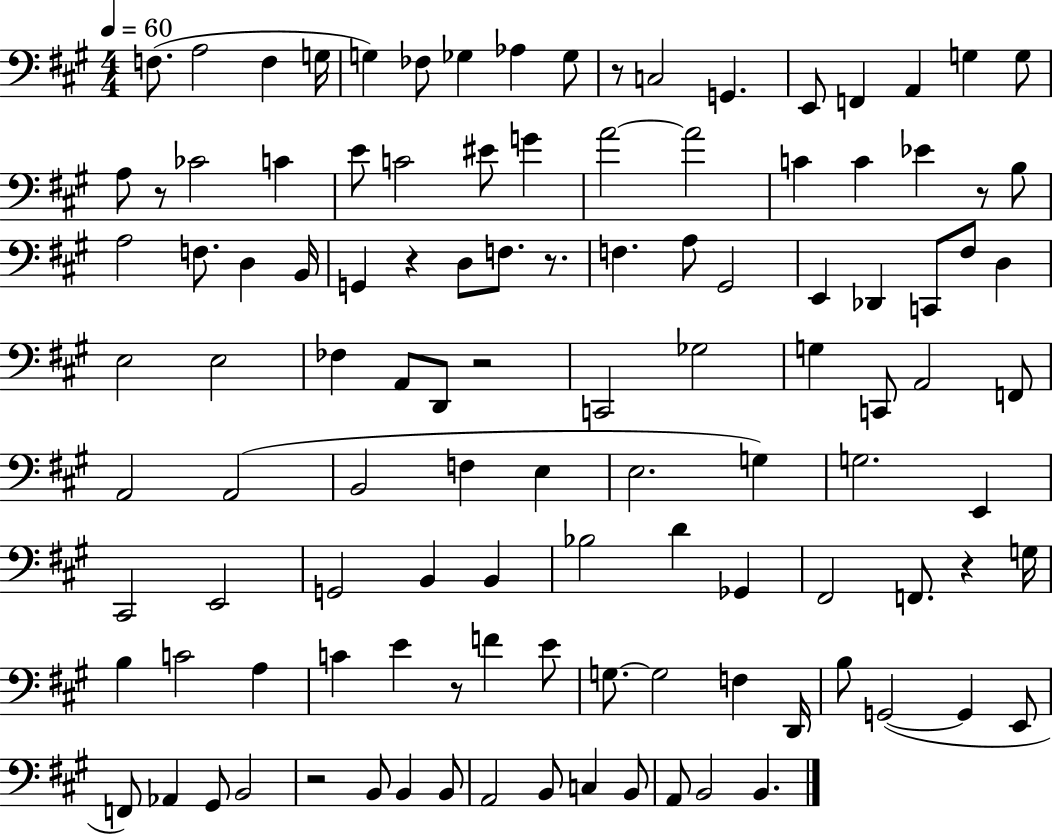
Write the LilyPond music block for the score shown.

{
  \clef bass
  \numericTimeSignature
  \time 4/4
  \key a \major
  \tempo 4 = 60
  f8.( a2 f4 g16 | g4) fes8 ges4 aes4 ges8 | r8 c2 g,4. | e,8 f,4 a,4 g4 g8 | \break a8 r8 ces'2 c'4 | e'8 c'2 eis'8 g'4 | a'2~ a'2 | c'4 c'4 ees'4 r8 b8 | \break a2 f8. d4 b,16 | g,4 r4 d8 f8. r8. | f4. a8 gis,2 | e,4 des,4 c,8 fis8 d4 | \break e2 e2 | fes4 a,8 d,8 r2 | c,2 ges2 | g4 c,8 a,2 f,8 | \break a,2 a,2( | b,2 f4 e4 | e2. g4) | g2. e,4 | \break cis,2 e,2 | g,2 b,4 b,4 | bes2 d'4 ges,4 | fis,2 f,8. r4 g16 | \break b4 c'2 a4 | c'4 e'4 r8 f'4 e'8 | g8.~ g2 f4 d,16 | b8 g,2~( g,4 e,8 | \break f,8) aes,4 gis,8 b,2 | r2 b,8 b,4 b,8 | a,2 b,8 c4 b,8 | a,8 b,2 b,4. | \break \bar "|."
}